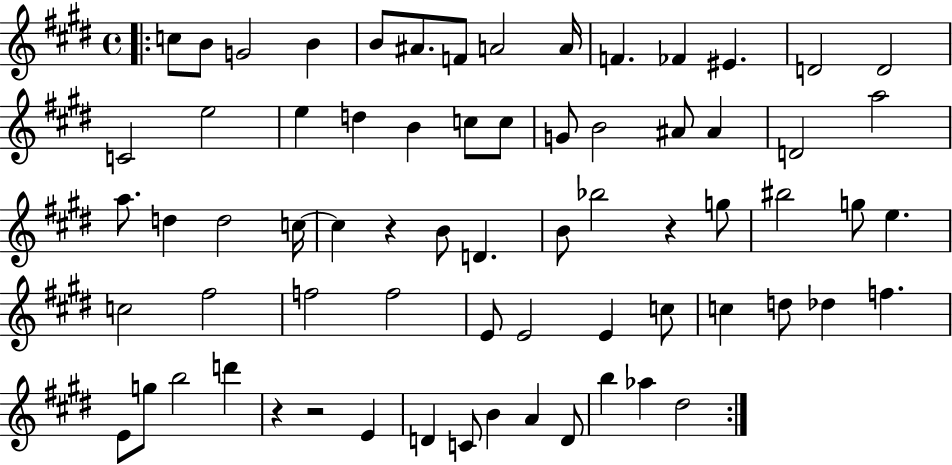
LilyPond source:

{
  \clef treble
  \time 4/4
  \defaultTimeSignature
  \key e \major
  \repeat volta 2 { \bar ".|:" c''8 b'8 g'2 b'4 | b'8 ais'8. f'8 a'2 a'16 | f'4. fes'4 eis'4. | d'2 d'2 | \break c'2 e''2 | e''4 d''4 b'4 c''8 c''8 | g'8 b'2 ais'8 ais'4 | d'2 a''2 | \break a''8. d''4 d''2 c''16~ | c''4 r4 b'8 d'4. | b'8 bes''2 r4 g''8 | bis''2 g''8 e''4. | \break c''2 fis''2 | f''2 f''2 | e'8 e'2 e'4 c''8 | c''4 d''8 des''4 f''4. | \break e'8 g''8 b''2 d'''4 | r4 r2 e'4 | d'4 c'8 b'4 a'4 d'8 | b''4 aes''4 dis''2 | \break }
}